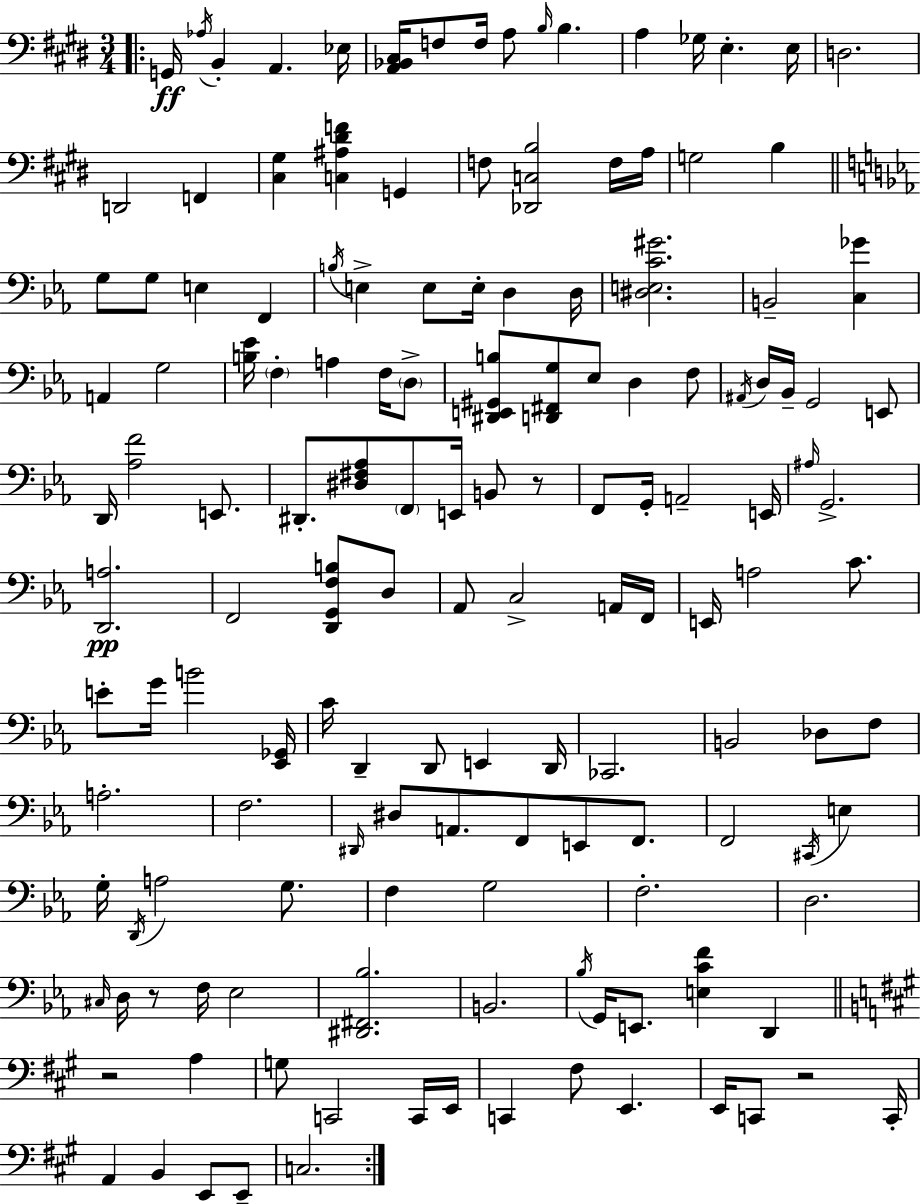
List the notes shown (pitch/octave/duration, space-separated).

G2/s {Ab3/s} B2/q A2/q. Eb3/s [A2,Bb2,C#3]/s F3/e F3/s A3/e {B3/s} B3/q. A3/q Gb3/s E3/q. E3/s D3/h. D2/h F2/q [C#3,G#3]/q [C3,A#3,D#4,F4]/q G2/q F3/e [Db2,C3,B3]/h F3/s A3/s G3/h B3/q G3/e G3/e E3/q F2/q {B3/s} E3/q E3/e E3/s D3/q D3/s [D#3,E3,C4,G#4]/h. B2/h [C3,Gb4]/q A2/q G3/h [B3,Eb4]/s F3/q A3/q F3/s D3/e [D#2,E2,G#2,B3]/e [D2,F#2,G3]/e Eb3/e D3/q F3/e {A#2/s} D3/s Bb2/s G2/h E2/e D2/s [Ab3,F4]/h E2/e. D#2/e. [D#3,F#3,Ab3]/e F2/e E2/s B2/e R/e F2/e G2/s A2/h E2/s {A#3/s} G2/h. [D2,A3]/h. F2/h [D2,G2,F3,B3]/e D3/e Ab2/e C3/h A2/s F2/s E2/s A3/h C4/e. E4/e G4/s B4/h [Eb2,Gb2]/s C4/s D2/q D2/e E2/q D2/s Cb2/h. B2/h Db3/e F3/e A3/h. F3/h. {D#2/s} D#3/e A2/e. F2/e E2/e F2/e. F2/h {C#2/s} E3/q G3/s {D2/s} A3/h G3/e. F3/q G3/h F3/h. D3/h. {C#3/s} D3/s R/e F3/s Eb3/h [D#2,F#2,Bb3]/h. B2/h. {Bb3/s} G2/s E2/e. [E3,C4,F4]/q D2/q R/h A3/q G3/e C2/h C2/s E2/s C2/q F#3/e E2/q. E2/s C2/e R/h C2/s A2/q B2/q E2/e E2/e C3/h.